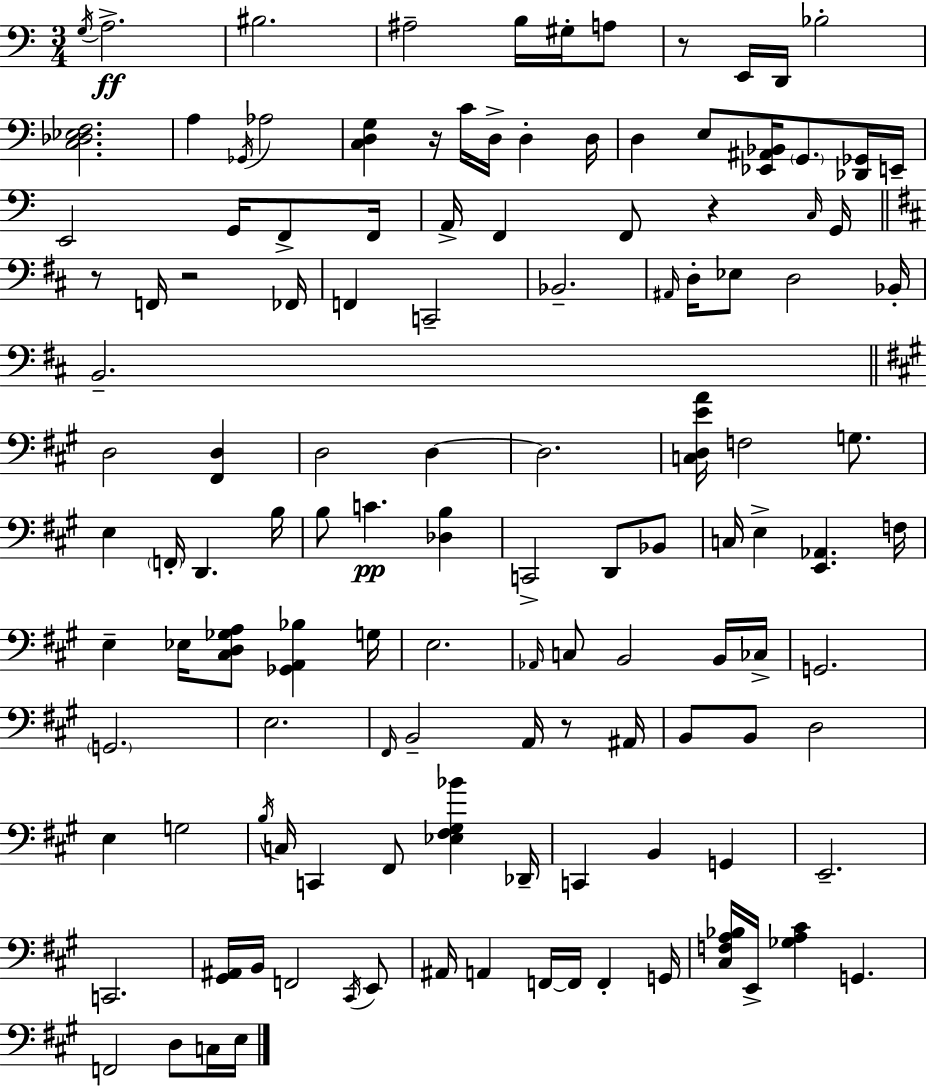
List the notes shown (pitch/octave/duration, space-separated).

{G3/s} A3/h. B#3/h. A#3/h B3/s G#3/s A3/e R/e E2/s D2/s Bb3/h [C3,Db3,Eb3,F3]/h. A3/q {Gb2/s} Ab3/h [C3,D3,G3]/q R/s C4/s D3/s D3/q D3/s D3/q E3/e [Eb2,A#2,Bb2]/s G2/e. [Db2,Gb2]/s E2/s E2/h G2/s F2/e F2/s A2/s F2/q F2/e R/q {C3/s} G2/s R/e F2/s R/h Fb2/s F2/q C2/h Bb2/h. {A#2/s} D3/s Eb3/e D3/h Bb2/s B2/h. D3/h [F#2,D3]/q D3/h D3/q D3/h. [C3,D3,E4,A4]/s F3/h G3/e. E3/q F2/s D2/q. B3/s B3/e C4/q. [Db3,B3]/q C2/h D2/e Bb2/e C3/s E3/q [E2,Ab2]/q. F3/s E3/q Eb3/s [C#3,D3,Gb3,A3]/e [Gb2,A2,Bb3]/q G3/s E3/h. {Ab2/s} C3/e B2/h B2/s Cb3/s G2/h. G2/h. E3/h. {F#2/s} B2/h A2/s R/e A#2/s B2/e B2/e D3/h E3/q G3/h {B3/s} C3/s C2/q F#2/e [Eb3,F#3,G#3,Bb4]/q Db2/s C2/q B2/q G2/q E2/h. C2/h. [G#2,A#2]/s B2/s F2/h {C#2/s} E2/e A#2/s A2/q F2/s F2/s F2/q G2/s [C#3,F3,A3,Bb3]/s E2/s [Gb3,A3,C#4]/q G2/q. F2/h D3/e C3/s E3/s